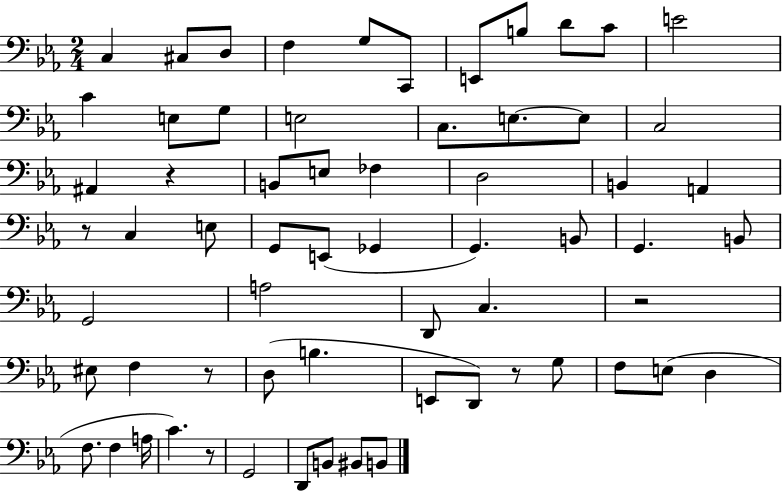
C3/q C#3/e D3/e F3/q G3/e C2/e E2/e B3/e D4/e C4/e E4/h C4/q E3/e G3/e E3/h C3/e. E3/e. E3/e C3/h A#2/q R/q B2/e E3/e Fb3/q D3/h B2/q A2/q R/e C3/q E3/e G2/e E2/e Gb2/q G2/q. B2/e G2/q. B2/e G2/h A3/h D2/e C3/q. R/h E#3/e F3/q R/e D3/e B3/q. E2/e D2/e R/e G3/e F3/e E3/e D3/q F3/e. F3/q A3/s C4/q. R/e G2/h D2/e B2/e B#2/e B2/e